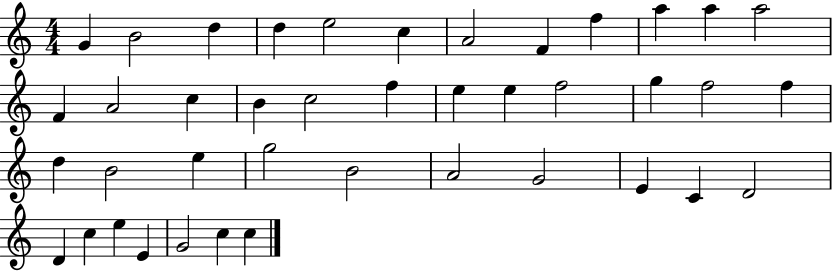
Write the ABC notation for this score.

X:1
T:
M:4/4
L:1/8
K:C
G2 B4 d2 | d2 e4 c2 | A4 F2 f2 | a2 a2 a4 |
F2 A4 c2 | B2 c4 f2 | e2 e2 f4 | g2 f4 f2 |
d2 B4 e2 | g4 B4 | A4 G4 | E2 C2 D4 |
D2 c2 e2 E2 | G4 c2 c2 |]